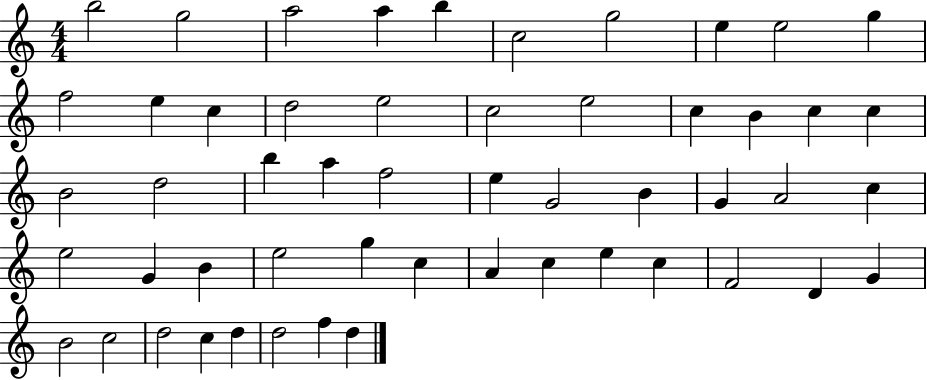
B5/h G5/h A5/h A5/q B5/q C5/h G5/h E5/q E5/h G5/q F5/h E5/q C5/q D5/h E5/h C5/h E5/h C5/q B4/q C5/q C5/q B4/h D5/h B5/q A5/q F5/h E5/q G4/h B4/q G4/q A4/h C5/q E5/h G4/q B4/q E5/h G5/q C5/q A4/q C5/q E5/q C5/q F4/h D4/q G4/q B4/h C5/h D5/h C5/q D5/q D5/h F5/q D5/q